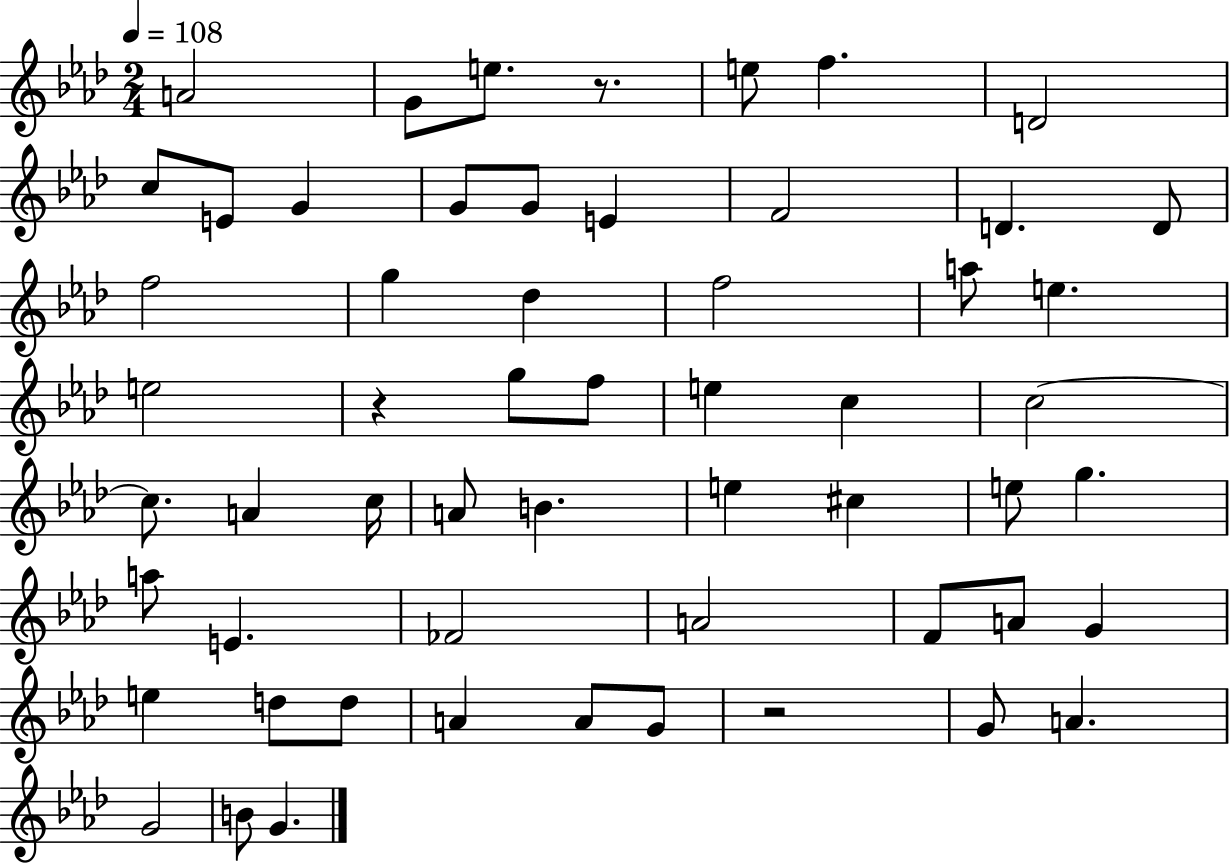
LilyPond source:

{
  \clef treble
  \numericTimeSignature
  \time 2/4
  \key aes \major
  \tempo 4 = 108
  a'2 | g'8 e''8. r8. | e''8 f''4. | d'2 | \break c''8 e'8 g'4 | g'8 g'8 e'4 | f'2 | d'4. d'8 | \break f''2 | g''4 des''4 | f''2 | a''8 e''4. | \break e''2 | r4 g''8 f''8 | e''4 c''4 | c''2~ | \break c''8. a'4 c''16 | a'8 b'4. | e''4 cis''4 | e''8 g''4. | \break a''8 e'4. | fes'2 | a'2 | f'8 a'8 g'4 | \break e''4 d''8 d''8 | a'4 a'8 g'8 | r2 | g'8 a'4. | \break g'2 | b'8 g'4. | \bar "|."
}